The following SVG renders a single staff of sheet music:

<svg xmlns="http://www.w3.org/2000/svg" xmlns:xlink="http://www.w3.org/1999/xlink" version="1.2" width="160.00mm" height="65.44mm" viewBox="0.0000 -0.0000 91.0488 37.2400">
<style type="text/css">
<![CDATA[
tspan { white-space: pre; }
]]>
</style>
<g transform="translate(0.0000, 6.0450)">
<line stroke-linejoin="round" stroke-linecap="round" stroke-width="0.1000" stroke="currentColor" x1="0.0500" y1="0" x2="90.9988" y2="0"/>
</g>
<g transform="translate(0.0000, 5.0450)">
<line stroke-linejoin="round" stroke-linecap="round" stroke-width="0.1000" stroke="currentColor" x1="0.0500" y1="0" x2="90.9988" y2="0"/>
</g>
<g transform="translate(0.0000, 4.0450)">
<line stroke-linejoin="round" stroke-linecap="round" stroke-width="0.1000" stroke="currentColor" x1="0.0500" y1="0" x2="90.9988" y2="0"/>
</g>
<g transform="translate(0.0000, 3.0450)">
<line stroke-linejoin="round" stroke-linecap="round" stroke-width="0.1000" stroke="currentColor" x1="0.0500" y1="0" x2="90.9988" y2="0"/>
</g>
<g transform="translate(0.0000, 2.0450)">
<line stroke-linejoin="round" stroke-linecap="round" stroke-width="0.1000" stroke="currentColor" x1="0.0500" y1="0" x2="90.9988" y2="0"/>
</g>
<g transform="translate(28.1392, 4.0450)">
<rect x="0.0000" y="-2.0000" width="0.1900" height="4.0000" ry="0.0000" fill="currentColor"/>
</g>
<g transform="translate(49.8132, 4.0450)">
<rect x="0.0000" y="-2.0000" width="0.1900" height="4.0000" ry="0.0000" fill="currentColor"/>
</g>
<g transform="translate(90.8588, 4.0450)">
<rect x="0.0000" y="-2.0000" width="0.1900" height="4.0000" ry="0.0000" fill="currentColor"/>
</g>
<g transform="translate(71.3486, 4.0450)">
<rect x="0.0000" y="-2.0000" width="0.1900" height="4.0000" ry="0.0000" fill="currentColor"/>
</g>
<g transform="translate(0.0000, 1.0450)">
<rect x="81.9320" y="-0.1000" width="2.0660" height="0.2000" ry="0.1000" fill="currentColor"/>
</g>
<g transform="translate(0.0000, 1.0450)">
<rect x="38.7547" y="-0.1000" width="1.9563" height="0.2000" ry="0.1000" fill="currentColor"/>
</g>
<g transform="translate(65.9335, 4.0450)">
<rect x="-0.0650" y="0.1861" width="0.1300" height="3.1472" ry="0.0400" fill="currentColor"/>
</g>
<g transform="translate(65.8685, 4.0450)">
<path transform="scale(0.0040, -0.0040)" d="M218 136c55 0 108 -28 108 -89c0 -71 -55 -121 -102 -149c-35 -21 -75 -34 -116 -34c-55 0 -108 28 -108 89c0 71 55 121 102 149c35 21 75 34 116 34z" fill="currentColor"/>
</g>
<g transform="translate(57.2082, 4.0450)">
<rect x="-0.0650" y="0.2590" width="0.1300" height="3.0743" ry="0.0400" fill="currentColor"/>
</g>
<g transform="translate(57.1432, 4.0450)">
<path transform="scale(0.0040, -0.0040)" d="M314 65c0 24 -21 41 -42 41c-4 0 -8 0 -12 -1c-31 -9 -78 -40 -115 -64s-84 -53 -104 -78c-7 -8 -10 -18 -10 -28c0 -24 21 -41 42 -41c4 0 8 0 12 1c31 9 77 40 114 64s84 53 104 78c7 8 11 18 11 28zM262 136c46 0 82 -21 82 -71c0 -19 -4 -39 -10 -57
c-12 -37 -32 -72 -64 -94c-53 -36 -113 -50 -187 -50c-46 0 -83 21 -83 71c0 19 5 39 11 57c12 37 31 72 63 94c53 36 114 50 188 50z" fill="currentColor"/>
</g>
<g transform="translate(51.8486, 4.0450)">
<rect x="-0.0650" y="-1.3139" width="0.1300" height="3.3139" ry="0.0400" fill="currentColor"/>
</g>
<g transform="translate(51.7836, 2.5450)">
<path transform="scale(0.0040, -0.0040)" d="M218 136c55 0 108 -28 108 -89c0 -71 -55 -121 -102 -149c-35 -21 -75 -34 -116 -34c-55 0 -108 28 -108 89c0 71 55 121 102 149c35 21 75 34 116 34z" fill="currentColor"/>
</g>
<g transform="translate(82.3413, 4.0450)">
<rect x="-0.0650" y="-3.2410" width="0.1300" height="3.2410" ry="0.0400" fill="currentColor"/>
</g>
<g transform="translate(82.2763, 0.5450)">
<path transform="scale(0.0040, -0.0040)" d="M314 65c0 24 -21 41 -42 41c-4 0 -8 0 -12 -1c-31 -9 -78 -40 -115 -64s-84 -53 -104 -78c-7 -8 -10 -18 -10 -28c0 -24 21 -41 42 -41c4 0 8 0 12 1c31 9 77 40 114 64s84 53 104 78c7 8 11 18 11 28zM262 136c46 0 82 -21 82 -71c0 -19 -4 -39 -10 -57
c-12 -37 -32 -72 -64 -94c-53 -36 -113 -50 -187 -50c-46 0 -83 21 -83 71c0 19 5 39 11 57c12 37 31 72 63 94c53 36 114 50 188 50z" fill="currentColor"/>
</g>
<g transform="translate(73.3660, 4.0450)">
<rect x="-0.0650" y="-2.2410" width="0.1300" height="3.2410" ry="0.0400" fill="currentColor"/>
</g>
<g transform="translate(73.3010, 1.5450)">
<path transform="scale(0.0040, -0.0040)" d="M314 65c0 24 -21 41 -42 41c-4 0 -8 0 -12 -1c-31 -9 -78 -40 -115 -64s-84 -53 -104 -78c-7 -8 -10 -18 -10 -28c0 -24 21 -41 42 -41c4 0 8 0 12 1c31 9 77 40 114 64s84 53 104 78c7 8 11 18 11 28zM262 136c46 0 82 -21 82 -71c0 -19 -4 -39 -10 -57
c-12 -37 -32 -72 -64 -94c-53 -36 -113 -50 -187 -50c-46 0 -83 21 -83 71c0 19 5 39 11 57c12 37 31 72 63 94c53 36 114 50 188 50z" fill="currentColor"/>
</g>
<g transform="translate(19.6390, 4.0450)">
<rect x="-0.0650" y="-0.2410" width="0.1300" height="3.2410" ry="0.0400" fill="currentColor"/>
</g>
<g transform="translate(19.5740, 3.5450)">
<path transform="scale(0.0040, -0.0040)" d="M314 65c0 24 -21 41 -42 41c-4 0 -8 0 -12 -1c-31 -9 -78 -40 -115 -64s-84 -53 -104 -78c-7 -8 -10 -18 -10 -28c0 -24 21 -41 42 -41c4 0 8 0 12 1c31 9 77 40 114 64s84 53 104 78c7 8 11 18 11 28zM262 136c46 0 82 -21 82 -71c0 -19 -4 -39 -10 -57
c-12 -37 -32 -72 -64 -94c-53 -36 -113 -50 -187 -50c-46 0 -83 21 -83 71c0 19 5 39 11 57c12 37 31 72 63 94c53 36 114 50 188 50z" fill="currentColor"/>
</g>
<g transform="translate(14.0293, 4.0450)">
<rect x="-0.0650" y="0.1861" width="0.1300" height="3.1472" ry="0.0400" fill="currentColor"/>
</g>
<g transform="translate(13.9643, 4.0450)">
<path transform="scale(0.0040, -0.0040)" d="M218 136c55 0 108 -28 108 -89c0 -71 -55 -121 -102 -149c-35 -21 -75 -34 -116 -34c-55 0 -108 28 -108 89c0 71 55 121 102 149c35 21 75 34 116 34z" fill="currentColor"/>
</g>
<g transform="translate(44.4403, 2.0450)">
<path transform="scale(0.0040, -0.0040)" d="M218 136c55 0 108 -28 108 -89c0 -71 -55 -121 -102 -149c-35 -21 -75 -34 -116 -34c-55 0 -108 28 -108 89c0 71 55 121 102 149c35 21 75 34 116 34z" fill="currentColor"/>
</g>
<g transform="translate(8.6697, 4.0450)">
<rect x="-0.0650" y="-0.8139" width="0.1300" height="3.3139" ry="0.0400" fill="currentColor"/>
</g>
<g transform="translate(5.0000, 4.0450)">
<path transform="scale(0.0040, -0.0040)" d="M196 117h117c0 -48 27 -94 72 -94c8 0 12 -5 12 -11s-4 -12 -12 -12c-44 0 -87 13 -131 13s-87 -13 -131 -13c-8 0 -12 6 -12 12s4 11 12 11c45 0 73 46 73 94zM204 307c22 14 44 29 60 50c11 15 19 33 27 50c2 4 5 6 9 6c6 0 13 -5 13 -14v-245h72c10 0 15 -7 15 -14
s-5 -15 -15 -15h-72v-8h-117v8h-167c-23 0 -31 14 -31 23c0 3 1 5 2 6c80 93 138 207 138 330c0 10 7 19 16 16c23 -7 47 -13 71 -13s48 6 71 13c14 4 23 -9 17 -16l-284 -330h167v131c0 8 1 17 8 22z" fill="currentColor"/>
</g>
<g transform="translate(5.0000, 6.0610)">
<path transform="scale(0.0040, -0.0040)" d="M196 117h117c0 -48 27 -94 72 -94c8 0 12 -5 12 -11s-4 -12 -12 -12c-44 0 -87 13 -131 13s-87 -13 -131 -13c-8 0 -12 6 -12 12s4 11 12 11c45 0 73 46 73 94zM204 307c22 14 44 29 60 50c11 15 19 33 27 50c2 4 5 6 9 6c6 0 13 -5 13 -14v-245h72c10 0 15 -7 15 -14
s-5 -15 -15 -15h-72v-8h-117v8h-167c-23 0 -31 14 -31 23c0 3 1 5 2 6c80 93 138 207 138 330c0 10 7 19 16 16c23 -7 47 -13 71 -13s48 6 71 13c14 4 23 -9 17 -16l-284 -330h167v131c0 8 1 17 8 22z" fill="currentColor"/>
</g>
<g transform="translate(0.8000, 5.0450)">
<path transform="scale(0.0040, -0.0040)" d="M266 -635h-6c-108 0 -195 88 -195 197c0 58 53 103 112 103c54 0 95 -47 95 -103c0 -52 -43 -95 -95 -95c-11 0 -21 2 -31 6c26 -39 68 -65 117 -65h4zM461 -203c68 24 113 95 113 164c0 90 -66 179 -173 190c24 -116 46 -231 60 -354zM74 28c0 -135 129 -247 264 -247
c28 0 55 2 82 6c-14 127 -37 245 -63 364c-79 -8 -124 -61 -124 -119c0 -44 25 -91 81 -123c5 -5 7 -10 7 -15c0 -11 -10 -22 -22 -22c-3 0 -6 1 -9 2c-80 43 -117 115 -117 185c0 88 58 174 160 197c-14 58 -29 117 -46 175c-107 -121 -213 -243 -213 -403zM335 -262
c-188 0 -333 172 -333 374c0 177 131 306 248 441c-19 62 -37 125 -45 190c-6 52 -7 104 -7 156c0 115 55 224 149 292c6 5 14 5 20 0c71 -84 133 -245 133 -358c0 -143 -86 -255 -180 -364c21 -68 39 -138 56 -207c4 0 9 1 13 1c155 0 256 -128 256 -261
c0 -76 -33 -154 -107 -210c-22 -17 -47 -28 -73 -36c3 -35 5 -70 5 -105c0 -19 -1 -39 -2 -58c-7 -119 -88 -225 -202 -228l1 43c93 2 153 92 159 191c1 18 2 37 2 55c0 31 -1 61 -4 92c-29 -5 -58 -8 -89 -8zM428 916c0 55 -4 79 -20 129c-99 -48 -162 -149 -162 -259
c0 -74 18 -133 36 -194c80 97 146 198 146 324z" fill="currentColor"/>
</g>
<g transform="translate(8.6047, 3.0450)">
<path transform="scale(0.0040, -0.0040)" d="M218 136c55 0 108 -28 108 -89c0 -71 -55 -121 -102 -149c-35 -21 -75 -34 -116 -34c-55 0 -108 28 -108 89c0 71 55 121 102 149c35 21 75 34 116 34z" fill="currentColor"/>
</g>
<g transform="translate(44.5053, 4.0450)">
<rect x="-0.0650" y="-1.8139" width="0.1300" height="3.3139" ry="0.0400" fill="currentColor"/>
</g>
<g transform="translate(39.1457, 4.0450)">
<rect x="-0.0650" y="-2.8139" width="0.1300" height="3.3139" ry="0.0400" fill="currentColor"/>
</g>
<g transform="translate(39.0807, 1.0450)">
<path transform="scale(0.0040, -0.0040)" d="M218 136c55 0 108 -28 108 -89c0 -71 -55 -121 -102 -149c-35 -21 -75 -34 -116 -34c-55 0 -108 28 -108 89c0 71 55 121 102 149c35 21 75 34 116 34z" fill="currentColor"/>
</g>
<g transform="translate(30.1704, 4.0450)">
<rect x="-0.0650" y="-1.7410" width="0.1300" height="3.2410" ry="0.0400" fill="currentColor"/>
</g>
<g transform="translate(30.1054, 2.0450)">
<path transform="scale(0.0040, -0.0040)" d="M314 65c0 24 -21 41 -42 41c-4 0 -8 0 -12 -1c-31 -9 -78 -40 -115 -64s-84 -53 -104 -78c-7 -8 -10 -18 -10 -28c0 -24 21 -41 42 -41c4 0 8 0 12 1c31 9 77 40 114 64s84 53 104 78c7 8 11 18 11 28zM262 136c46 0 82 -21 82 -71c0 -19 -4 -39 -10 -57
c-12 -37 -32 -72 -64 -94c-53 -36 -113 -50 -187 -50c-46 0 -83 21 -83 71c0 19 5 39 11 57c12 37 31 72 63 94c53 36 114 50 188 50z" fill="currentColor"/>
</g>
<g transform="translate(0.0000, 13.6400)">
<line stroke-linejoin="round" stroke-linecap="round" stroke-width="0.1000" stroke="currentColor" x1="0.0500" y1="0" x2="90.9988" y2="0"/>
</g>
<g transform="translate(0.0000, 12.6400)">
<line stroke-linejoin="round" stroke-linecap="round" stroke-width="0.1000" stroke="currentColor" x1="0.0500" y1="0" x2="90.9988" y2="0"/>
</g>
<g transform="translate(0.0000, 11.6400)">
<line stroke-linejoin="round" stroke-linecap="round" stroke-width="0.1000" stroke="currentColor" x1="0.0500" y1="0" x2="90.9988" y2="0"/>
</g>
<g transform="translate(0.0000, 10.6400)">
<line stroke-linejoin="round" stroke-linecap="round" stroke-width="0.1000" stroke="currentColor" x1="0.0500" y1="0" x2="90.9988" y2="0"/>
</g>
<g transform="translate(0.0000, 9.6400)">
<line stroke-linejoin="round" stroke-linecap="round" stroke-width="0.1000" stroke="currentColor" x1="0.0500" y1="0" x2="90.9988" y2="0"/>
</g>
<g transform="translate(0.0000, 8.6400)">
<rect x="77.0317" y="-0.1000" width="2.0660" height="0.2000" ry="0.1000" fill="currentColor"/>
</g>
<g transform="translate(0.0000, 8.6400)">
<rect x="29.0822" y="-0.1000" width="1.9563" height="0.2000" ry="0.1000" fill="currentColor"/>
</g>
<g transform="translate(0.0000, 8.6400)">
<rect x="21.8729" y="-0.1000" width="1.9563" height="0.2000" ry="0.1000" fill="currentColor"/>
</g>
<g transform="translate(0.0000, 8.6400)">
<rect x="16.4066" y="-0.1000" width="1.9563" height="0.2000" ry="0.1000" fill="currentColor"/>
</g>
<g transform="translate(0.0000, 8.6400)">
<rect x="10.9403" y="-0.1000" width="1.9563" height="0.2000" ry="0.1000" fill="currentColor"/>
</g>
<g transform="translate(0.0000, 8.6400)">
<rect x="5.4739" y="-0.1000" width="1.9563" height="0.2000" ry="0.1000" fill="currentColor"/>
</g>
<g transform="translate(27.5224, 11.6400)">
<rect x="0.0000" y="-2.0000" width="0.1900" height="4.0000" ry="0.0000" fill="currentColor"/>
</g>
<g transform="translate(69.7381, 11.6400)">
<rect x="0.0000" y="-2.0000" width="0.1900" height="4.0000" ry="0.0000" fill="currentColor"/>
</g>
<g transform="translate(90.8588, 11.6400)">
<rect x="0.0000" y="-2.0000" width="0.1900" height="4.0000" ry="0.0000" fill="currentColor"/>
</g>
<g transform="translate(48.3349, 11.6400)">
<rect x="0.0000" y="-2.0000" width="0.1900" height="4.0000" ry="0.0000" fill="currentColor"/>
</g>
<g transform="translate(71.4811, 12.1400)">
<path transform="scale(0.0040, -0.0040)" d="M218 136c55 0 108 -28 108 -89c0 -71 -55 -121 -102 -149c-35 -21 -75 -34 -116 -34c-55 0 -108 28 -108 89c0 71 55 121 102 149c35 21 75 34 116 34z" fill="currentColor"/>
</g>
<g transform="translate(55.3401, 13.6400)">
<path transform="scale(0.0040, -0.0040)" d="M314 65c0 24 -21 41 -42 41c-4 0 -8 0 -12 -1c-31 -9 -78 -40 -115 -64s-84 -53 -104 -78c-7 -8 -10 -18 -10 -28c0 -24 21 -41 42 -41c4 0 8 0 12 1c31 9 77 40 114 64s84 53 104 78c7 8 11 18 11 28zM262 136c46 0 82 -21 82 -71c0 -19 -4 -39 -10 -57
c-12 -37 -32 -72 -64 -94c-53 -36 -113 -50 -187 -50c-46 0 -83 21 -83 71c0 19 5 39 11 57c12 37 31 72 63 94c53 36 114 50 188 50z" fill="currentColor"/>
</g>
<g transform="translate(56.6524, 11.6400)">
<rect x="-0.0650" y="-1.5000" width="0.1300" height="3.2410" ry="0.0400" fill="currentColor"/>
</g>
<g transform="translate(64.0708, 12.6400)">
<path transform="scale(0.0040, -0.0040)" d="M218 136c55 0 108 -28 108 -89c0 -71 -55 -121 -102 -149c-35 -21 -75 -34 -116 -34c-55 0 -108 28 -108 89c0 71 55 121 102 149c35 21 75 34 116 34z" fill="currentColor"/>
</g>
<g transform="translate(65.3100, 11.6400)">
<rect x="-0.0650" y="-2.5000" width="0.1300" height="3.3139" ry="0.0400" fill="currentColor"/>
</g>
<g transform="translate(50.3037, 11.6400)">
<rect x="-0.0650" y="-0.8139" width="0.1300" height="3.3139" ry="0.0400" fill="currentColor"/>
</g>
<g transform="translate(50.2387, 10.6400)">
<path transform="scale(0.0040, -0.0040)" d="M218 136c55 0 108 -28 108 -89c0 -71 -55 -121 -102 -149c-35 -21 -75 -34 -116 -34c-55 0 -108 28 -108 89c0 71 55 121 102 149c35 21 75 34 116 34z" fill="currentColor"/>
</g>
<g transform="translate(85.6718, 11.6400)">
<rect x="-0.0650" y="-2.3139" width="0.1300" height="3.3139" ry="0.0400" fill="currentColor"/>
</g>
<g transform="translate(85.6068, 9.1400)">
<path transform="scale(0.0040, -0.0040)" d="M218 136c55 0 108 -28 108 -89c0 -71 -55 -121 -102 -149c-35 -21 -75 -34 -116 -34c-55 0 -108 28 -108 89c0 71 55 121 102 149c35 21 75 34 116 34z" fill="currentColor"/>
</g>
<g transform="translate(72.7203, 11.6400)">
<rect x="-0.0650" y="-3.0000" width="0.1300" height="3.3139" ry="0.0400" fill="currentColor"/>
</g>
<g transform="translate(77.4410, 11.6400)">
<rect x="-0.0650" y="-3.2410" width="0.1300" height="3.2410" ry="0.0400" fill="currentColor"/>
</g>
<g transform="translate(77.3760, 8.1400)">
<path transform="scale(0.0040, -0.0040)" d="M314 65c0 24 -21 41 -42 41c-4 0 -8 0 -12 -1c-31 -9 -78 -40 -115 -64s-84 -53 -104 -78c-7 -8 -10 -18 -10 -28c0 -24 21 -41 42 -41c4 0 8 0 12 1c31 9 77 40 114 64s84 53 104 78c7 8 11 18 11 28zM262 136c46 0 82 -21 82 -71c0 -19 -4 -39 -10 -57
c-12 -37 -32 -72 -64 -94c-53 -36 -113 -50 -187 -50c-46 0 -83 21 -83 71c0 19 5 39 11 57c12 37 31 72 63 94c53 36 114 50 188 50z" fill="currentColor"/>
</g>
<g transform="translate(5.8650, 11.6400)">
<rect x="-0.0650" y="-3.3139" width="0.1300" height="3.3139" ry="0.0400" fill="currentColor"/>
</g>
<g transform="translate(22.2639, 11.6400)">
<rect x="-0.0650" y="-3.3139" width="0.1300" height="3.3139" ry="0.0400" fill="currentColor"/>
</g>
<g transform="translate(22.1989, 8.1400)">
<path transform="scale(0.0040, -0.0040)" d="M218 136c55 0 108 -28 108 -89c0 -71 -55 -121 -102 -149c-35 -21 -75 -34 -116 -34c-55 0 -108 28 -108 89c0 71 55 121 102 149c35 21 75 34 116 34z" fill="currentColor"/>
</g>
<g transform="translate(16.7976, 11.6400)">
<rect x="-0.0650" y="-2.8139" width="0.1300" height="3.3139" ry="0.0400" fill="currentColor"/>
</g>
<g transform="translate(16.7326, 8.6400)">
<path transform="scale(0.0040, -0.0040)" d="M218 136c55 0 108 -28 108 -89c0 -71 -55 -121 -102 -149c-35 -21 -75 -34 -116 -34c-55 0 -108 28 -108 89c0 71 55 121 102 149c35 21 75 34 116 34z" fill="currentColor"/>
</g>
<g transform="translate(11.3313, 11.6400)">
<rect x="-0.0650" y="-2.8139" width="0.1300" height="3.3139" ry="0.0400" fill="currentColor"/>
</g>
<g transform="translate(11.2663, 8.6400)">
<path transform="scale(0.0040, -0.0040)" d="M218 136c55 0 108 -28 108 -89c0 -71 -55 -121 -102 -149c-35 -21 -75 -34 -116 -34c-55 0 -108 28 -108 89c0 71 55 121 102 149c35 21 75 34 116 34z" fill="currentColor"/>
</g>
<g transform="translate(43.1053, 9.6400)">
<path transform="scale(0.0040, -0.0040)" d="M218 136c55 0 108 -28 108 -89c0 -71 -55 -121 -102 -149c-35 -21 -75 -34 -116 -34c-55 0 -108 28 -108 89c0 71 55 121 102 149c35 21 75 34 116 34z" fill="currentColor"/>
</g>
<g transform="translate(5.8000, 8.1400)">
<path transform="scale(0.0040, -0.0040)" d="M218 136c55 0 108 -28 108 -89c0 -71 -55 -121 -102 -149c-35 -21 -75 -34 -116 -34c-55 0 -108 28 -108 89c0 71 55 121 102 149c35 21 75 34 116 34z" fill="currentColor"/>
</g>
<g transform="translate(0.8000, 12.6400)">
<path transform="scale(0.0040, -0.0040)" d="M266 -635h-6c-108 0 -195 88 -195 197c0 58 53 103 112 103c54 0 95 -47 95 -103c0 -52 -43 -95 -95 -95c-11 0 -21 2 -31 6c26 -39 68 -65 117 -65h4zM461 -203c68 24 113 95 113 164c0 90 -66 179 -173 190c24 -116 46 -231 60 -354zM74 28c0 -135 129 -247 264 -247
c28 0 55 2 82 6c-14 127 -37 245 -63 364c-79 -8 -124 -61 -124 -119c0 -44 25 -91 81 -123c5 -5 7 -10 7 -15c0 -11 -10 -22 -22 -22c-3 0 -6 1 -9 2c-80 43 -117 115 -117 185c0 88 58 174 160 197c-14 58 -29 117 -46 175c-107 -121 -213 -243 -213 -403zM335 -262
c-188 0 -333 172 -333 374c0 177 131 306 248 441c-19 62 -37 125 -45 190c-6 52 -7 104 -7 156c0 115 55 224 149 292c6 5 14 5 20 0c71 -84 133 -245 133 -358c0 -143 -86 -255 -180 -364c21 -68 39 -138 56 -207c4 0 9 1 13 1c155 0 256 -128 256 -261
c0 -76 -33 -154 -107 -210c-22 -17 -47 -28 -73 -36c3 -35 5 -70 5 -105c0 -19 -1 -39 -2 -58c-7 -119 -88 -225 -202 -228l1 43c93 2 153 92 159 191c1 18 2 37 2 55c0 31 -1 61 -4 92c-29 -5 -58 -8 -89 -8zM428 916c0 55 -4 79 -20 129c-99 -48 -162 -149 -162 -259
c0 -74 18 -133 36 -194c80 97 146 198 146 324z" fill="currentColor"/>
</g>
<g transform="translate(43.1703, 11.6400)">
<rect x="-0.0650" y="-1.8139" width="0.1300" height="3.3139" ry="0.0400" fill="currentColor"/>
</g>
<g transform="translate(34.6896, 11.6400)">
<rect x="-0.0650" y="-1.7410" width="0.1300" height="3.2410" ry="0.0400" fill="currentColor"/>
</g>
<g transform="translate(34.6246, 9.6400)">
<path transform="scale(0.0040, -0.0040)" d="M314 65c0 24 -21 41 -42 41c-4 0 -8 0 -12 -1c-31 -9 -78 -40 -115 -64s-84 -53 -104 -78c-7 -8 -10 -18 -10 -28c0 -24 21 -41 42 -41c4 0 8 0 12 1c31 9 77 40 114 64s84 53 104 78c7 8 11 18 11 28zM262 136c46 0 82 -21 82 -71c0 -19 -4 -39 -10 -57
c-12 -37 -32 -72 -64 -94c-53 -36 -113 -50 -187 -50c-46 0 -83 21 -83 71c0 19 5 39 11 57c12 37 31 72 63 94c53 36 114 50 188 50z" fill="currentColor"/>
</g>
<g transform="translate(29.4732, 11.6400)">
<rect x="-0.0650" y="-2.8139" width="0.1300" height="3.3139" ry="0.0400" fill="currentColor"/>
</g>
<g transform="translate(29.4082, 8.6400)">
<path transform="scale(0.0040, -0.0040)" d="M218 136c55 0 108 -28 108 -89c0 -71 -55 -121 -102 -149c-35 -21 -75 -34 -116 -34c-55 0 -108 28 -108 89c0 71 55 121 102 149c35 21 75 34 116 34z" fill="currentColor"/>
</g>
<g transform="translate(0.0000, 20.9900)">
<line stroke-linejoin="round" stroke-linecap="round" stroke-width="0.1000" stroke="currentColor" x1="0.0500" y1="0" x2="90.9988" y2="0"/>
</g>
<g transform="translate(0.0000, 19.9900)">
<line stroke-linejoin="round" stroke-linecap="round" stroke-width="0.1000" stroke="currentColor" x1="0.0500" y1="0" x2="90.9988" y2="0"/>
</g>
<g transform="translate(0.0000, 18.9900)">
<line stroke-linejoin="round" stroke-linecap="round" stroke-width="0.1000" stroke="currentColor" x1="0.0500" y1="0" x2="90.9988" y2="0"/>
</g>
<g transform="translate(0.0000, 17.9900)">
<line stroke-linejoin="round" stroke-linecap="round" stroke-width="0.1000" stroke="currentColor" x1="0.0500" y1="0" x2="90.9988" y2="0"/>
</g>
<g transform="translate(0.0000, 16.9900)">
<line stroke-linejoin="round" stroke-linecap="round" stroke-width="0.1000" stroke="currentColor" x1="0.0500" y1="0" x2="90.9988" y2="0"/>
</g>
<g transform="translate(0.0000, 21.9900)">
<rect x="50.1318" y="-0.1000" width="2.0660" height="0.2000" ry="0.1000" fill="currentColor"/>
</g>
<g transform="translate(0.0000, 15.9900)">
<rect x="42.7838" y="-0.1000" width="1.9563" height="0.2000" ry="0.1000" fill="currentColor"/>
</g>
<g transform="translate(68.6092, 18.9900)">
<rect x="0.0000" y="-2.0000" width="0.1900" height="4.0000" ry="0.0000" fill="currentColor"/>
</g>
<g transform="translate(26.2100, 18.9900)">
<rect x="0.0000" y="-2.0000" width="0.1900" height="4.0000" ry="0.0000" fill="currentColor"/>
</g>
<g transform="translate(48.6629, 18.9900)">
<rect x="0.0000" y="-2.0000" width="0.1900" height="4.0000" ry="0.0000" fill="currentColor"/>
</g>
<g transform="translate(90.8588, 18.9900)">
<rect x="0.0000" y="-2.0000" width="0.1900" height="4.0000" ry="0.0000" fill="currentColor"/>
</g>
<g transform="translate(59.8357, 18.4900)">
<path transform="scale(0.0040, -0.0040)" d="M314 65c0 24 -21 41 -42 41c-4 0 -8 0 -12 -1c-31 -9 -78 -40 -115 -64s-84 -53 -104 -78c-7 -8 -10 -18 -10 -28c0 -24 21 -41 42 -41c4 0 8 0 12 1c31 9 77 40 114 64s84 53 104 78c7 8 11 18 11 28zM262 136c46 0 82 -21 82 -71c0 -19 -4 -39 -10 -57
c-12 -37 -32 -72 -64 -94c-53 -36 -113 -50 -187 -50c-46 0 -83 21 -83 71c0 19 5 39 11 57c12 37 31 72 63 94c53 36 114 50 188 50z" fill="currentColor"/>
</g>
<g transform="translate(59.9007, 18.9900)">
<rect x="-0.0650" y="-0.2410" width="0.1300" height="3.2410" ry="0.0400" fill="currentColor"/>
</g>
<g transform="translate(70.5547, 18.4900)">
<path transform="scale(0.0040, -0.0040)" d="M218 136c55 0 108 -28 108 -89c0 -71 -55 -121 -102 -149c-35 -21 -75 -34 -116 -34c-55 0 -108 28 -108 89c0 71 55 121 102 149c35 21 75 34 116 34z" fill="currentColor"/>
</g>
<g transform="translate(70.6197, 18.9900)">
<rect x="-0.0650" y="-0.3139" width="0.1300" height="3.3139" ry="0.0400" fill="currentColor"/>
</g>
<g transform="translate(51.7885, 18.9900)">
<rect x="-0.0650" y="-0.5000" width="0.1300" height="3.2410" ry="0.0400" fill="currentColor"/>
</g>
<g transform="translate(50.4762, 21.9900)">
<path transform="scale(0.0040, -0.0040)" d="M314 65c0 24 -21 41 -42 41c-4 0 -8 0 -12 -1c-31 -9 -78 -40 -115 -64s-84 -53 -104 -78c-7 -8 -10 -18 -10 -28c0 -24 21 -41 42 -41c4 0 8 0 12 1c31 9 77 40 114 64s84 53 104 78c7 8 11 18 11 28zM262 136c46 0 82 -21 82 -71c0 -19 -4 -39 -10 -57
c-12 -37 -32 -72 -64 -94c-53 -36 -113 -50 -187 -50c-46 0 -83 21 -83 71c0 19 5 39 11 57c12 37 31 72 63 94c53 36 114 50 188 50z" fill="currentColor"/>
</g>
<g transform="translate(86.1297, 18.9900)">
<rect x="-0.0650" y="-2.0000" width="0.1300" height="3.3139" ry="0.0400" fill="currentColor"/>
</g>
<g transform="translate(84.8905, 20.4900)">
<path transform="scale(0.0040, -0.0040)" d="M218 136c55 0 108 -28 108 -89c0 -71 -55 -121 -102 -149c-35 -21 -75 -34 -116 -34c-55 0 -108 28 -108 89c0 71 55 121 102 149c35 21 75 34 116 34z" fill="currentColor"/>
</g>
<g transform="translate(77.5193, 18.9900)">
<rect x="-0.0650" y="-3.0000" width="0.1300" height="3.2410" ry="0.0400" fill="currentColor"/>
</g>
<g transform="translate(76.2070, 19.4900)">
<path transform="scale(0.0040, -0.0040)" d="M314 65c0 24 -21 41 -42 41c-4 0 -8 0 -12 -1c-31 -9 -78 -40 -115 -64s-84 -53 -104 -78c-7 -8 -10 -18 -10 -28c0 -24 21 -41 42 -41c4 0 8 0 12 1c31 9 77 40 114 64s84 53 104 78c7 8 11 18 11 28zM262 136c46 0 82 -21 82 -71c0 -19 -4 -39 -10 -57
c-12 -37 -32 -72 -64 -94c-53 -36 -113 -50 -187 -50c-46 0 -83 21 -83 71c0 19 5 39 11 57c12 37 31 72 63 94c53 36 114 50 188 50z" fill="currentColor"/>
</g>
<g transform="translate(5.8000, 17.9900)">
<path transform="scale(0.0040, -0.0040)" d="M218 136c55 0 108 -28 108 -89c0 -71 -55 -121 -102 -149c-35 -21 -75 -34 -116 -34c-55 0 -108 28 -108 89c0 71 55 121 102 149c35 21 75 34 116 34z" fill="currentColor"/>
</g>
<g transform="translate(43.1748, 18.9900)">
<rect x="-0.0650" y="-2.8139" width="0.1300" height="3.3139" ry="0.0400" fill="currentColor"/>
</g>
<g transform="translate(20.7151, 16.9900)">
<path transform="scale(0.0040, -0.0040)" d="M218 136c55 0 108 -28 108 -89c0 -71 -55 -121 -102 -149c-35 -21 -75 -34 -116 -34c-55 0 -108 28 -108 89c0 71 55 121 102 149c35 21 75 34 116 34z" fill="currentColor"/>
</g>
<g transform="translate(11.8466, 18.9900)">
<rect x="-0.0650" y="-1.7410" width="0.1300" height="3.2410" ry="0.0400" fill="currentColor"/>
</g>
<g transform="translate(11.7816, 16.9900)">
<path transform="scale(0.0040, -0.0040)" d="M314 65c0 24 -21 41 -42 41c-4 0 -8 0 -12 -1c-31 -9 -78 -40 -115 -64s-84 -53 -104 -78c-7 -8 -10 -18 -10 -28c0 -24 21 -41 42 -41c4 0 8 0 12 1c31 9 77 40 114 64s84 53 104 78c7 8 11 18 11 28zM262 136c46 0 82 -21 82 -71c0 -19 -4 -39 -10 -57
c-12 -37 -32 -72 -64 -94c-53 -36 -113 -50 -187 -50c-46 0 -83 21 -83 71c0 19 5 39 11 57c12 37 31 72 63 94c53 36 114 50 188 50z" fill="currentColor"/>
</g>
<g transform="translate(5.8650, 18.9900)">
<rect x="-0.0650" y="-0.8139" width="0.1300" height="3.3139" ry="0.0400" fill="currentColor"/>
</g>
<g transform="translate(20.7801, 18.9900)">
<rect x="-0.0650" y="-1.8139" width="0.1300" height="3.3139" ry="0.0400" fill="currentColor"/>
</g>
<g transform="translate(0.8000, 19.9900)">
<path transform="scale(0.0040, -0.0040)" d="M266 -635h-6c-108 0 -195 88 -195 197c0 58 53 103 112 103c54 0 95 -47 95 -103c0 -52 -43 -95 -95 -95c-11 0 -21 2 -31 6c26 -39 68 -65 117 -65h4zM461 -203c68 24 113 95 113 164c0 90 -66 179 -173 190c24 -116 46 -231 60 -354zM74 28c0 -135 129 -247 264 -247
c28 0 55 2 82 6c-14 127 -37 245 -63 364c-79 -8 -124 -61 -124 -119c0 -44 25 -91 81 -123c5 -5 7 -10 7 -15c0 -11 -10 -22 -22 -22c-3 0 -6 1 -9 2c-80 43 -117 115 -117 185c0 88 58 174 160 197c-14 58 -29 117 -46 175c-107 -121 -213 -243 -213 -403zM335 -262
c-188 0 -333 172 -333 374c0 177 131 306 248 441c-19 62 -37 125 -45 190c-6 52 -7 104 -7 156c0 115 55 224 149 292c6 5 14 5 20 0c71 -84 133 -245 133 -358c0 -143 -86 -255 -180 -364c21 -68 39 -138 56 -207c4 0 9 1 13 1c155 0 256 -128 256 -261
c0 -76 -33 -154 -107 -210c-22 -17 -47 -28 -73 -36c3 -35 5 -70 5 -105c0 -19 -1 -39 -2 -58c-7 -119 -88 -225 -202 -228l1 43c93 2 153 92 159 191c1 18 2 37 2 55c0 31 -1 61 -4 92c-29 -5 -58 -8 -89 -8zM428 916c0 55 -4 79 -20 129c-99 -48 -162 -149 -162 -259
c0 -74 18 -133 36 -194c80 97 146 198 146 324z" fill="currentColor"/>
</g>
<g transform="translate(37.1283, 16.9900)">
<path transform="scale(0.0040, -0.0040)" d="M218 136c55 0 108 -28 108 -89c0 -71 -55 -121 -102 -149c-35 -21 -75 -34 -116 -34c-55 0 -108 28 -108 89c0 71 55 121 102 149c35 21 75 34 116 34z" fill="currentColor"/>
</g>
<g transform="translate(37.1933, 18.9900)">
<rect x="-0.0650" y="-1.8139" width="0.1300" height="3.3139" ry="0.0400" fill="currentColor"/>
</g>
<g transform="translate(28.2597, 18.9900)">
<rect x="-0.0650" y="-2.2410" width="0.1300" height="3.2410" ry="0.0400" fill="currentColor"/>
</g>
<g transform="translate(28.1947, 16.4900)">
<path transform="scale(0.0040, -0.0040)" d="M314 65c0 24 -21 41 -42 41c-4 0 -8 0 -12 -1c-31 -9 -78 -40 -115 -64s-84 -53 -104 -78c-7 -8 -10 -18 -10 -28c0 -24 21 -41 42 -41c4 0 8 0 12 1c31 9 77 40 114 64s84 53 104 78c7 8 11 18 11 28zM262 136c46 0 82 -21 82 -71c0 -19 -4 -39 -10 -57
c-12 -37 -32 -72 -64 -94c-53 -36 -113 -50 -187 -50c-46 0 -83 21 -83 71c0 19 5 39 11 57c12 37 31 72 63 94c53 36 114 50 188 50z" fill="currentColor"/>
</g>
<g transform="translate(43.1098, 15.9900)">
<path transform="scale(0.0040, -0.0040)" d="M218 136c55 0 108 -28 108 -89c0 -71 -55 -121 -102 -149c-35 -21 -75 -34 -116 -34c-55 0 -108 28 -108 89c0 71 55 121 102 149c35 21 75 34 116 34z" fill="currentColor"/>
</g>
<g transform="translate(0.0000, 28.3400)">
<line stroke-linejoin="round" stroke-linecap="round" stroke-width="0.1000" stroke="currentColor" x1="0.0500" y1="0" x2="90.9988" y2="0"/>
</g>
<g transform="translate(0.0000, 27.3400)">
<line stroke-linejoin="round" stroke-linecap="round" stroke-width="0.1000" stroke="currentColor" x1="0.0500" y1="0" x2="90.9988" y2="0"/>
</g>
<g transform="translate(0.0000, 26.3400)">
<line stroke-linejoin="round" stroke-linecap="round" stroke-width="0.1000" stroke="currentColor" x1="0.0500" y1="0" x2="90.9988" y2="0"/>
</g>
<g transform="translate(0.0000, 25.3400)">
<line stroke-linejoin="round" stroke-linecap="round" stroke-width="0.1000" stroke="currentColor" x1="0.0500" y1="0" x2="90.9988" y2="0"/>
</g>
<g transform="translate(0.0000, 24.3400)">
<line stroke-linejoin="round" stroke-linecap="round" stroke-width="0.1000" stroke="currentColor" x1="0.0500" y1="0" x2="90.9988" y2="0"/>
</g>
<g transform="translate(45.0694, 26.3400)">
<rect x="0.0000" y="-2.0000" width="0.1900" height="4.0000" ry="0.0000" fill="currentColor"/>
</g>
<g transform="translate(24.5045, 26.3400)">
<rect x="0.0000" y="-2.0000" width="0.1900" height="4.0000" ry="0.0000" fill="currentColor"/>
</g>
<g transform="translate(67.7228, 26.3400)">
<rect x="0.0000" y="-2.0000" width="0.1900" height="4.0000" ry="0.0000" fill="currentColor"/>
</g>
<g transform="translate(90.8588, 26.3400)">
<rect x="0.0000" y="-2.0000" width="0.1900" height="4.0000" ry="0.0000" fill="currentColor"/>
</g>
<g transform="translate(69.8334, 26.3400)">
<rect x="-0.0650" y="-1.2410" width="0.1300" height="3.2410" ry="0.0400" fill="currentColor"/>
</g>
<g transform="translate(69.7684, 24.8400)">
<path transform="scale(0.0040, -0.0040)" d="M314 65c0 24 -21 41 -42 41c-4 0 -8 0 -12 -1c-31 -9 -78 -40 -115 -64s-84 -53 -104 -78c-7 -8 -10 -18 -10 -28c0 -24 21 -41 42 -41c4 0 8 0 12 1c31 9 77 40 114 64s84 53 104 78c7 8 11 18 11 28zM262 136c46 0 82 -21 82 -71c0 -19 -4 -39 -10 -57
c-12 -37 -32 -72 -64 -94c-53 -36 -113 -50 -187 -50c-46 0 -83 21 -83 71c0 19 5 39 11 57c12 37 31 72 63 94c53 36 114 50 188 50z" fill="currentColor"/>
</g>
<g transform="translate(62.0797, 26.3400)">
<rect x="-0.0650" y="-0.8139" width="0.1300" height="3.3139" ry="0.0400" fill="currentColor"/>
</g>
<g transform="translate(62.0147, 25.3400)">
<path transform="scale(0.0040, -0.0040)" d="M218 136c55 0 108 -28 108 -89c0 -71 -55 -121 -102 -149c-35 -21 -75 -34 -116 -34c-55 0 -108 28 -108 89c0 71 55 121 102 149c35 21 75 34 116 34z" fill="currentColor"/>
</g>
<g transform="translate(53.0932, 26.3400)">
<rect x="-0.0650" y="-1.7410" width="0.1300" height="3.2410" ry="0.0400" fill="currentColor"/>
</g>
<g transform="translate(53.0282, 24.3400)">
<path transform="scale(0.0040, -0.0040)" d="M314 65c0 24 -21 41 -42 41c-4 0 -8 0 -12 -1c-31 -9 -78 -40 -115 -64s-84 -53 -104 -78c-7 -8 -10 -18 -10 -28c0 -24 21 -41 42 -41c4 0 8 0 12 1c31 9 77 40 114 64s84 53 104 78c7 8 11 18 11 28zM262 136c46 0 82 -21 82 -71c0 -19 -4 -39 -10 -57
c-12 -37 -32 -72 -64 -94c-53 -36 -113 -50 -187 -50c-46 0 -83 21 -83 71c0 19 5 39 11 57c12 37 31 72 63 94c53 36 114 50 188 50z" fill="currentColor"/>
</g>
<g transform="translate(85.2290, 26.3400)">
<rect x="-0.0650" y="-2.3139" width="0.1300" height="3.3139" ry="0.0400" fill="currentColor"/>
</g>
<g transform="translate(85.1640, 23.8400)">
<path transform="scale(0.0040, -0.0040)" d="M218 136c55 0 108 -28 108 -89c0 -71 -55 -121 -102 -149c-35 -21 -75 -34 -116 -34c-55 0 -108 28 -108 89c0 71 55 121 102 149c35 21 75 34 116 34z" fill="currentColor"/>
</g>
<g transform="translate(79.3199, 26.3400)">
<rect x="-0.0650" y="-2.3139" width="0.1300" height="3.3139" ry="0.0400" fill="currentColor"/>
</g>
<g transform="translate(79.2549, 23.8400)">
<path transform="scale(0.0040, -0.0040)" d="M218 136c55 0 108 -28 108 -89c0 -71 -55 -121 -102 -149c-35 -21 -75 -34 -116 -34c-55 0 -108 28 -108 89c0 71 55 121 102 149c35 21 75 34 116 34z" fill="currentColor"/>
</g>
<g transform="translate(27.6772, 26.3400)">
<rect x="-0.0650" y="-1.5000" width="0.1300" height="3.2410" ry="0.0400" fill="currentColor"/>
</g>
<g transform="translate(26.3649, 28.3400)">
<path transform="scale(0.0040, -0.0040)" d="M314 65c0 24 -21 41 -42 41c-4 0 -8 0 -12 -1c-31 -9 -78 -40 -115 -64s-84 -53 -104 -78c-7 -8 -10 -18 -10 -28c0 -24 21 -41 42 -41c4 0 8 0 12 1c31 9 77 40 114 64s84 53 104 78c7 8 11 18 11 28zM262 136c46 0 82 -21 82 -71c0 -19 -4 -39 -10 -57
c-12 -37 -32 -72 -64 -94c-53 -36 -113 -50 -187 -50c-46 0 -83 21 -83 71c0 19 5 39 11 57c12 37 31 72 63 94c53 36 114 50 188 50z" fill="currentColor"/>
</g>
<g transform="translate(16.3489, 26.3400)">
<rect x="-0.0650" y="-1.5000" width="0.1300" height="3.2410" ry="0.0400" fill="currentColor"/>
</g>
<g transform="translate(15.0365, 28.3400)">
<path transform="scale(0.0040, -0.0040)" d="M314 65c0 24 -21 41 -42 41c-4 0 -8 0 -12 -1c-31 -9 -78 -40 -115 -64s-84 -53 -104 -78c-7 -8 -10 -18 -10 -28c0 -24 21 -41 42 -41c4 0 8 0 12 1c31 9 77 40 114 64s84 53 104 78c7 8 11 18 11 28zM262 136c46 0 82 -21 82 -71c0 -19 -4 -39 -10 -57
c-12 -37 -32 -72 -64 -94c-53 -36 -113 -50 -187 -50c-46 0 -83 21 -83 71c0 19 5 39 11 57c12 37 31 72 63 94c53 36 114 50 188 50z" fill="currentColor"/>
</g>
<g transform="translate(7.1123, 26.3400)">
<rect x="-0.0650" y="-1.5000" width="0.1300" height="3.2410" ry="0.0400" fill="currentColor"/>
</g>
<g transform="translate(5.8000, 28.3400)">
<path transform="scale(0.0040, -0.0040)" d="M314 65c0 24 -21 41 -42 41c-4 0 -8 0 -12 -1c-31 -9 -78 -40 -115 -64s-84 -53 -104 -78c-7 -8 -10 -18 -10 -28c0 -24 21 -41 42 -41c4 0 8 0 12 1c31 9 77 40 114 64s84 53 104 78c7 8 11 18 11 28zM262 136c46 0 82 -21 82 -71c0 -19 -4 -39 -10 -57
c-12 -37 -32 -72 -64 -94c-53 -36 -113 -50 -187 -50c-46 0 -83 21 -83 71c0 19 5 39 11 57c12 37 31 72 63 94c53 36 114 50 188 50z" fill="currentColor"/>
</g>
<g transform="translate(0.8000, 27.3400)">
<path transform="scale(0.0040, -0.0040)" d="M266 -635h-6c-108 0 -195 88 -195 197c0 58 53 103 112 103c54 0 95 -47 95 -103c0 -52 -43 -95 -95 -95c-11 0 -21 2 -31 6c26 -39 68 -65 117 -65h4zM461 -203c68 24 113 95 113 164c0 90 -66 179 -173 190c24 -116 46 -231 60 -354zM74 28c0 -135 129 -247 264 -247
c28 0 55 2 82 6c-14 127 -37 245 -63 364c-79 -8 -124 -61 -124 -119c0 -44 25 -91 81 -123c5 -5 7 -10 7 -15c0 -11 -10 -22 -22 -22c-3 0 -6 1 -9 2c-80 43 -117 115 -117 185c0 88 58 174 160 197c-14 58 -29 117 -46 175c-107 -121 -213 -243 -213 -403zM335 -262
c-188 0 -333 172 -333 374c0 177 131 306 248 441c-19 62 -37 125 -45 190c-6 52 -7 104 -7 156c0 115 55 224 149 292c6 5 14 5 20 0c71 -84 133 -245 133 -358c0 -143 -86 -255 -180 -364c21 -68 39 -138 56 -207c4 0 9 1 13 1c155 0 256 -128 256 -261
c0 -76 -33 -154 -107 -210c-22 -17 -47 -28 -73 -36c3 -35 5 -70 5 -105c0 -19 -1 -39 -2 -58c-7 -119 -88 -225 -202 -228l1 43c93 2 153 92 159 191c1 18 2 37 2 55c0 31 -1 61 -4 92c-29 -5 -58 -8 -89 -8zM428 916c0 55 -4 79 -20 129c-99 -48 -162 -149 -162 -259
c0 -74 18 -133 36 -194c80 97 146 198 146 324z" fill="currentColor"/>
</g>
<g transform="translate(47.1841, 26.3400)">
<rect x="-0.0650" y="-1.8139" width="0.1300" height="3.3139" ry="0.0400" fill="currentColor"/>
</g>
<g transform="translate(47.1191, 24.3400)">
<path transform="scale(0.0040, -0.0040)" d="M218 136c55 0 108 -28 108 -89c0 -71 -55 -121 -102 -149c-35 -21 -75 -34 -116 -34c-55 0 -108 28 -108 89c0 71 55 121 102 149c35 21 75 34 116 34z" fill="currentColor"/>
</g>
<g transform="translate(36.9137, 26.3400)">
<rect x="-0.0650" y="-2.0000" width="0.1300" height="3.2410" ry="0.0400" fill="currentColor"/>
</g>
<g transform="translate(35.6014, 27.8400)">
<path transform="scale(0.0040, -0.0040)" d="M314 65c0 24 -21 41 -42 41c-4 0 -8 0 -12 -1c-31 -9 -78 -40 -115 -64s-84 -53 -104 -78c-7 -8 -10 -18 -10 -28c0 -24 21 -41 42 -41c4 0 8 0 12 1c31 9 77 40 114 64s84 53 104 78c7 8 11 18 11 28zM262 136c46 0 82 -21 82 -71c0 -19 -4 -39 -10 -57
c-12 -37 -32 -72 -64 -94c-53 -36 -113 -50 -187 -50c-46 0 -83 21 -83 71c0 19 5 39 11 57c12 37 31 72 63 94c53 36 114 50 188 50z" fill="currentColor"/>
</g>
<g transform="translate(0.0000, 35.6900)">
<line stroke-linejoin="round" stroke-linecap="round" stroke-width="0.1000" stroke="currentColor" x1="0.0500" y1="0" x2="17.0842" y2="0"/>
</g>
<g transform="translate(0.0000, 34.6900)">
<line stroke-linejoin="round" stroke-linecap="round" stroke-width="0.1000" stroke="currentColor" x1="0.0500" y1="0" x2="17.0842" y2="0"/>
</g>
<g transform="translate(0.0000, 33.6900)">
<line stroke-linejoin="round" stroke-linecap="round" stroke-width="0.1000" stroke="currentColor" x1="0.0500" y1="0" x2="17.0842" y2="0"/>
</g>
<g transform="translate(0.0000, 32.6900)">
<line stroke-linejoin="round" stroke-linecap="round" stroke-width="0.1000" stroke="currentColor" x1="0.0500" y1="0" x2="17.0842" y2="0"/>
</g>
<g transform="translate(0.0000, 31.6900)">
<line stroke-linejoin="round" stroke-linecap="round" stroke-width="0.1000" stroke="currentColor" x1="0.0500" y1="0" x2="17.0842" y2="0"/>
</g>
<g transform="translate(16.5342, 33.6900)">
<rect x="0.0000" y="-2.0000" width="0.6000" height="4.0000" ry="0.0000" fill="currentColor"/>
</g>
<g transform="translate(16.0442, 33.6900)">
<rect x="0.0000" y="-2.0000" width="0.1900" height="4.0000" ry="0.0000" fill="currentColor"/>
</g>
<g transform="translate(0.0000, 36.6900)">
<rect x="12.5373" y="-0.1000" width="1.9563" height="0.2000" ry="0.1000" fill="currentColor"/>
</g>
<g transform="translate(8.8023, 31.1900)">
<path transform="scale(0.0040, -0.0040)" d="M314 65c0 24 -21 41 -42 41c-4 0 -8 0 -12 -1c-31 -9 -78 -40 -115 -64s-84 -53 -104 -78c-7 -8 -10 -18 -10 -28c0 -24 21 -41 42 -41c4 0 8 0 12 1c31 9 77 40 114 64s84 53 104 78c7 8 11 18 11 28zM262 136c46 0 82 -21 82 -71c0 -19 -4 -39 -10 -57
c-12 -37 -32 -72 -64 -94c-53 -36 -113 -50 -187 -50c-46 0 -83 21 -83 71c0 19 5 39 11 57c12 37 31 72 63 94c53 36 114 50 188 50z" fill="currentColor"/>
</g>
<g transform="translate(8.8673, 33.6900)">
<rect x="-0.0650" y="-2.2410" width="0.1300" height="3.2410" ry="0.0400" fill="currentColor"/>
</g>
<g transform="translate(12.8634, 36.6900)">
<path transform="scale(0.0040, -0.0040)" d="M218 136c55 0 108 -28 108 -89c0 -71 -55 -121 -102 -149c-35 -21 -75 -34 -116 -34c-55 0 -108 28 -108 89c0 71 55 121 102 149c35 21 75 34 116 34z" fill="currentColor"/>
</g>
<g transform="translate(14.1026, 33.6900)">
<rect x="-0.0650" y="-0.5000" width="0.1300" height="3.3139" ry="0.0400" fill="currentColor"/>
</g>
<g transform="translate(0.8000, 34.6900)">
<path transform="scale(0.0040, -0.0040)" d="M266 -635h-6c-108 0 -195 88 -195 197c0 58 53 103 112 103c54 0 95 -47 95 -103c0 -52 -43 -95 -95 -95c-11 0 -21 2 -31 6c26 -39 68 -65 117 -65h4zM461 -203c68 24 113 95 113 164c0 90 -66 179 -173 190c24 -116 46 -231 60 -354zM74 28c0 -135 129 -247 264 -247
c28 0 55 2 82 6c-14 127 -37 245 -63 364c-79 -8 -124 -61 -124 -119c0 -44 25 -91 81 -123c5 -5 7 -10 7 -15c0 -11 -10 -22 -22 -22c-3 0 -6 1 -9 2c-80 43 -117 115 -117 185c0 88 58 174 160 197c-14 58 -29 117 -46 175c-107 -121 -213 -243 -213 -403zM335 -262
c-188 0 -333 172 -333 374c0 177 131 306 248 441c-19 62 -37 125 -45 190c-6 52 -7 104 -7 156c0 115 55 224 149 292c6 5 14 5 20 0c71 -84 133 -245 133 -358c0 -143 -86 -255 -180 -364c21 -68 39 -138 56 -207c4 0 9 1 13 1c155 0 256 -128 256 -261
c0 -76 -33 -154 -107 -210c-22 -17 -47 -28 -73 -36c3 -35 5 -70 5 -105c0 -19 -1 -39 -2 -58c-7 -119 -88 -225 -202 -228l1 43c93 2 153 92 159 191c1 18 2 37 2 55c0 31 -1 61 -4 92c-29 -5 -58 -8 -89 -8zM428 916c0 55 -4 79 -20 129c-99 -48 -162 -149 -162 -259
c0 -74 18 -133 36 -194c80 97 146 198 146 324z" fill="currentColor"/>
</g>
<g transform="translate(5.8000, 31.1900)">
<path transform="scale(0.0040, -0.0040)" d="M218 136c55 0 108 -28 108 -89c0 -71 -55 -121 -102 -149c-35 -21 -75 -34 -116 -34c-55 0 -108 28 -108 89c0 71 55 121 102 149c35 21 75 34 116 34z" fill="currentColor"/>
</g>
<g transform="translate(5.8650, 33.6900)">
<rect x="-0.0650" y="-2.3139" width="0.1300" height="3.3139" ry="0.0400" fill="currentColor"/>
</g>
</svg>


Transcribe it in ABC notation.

X:1
T:
M:4/4
L:1/8
K:C
d2 B2 c4 | f4 a2 f2 | e2 B4 B2 | g4 b4 |
b2 a2 a2 b2 | a2 f4 f2 | d2 E4 G2 | A2 b4 g2 |
d2 f4 f2 | g4 f2 a2 | C4 c4 | c2 A4 F2 |
E4 E4 | E4 F4 | f2 f4 d2 | e4 g2 g2 |
g2 g4 C2 |]